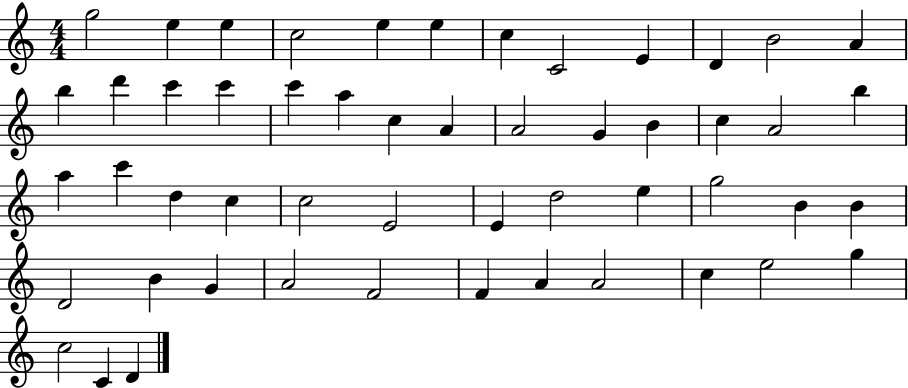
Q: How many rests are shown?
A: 0